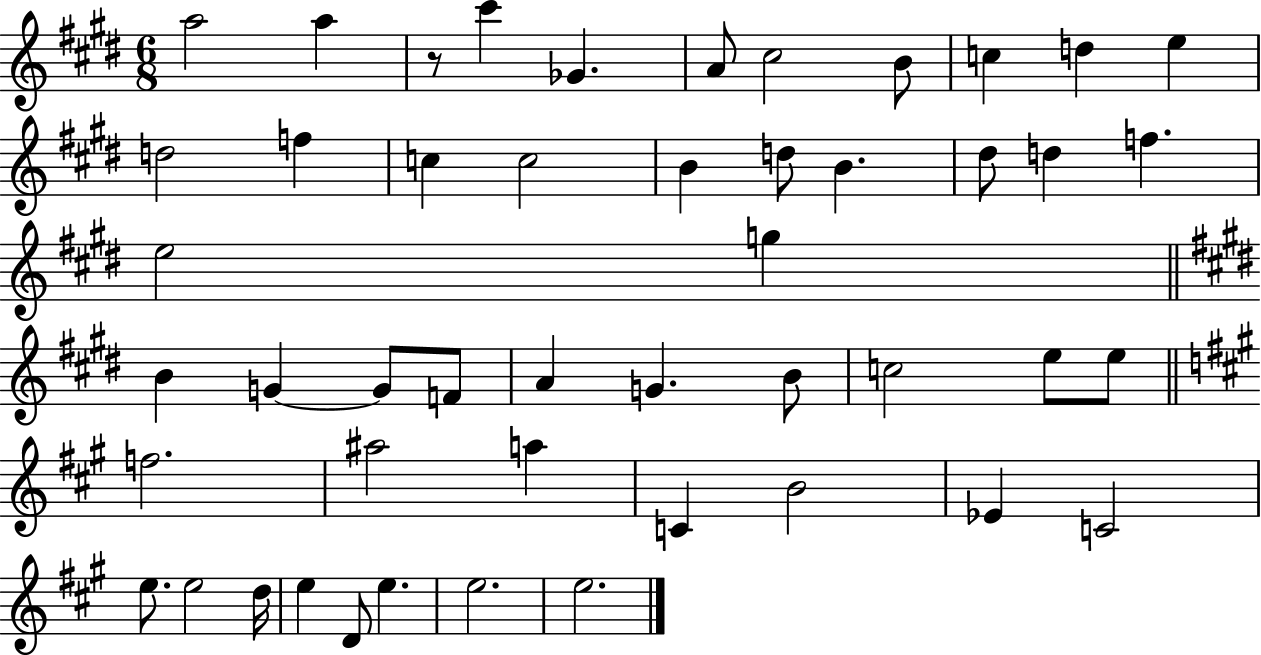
{
  \clef treble
  \numericTimeSignature
  \time 6/8
  \key e \major
  a''2 a''4 | r8 cis'''4 ges'4. | a'8 cis''2 b'8 | c''4 d''4 e''4 | \break d''2 f''4 | c''4 c''2 | b'4 d''8 b'4. | dis''8 d''4 f''4. | \break e''2 g''4 | \bar "||" \break \key e \major b'4 g'4~ g'8 f'8 | a'4 g'4. b'8 | c''2 e''8 e''8 | \bar "||" \break \key a \major f''2. | ais''2 a''4 | c'4 b'2 | ees'4 c'2 | \break e''8. e''2 d''16 | e''4 d'8 e''4. | e''2. | e''2. | \break \bar "|."
}